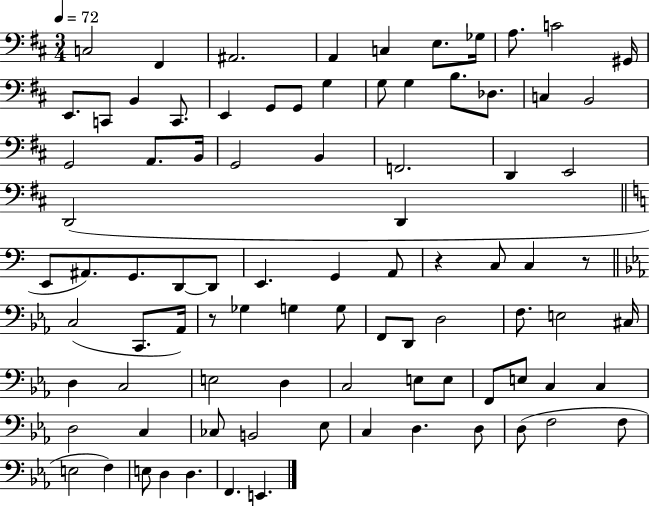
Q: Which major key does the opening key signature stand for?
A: D major